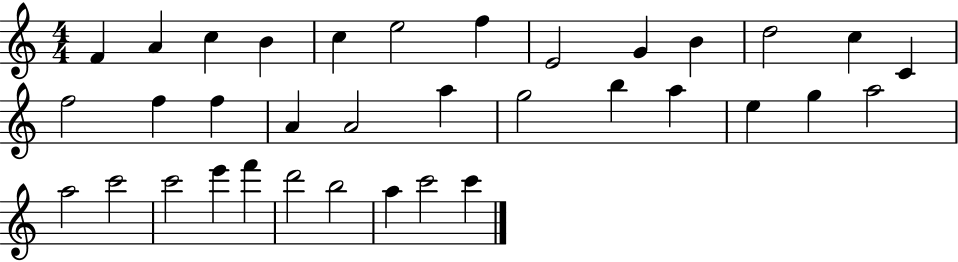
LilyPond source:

{
  \clef treble
  \numericTimeSignature
  \time 4/4
  \key c \major
  f'4 a'4 c''4 b'4 | c''4 e''2 f''4 | e'2 g'4 b'4 | d''2 c''4 c'4 | \break f''2 f''4 f''4 | a'4 a'2 a''4 | g''2 b''4 a''4 | e''4 g''4 a''2 | \break a''2 c'''2 | c'''2 e'''4 f'''4 | d'''2 b''2 | a''4 c'''2 c'''4 | \break \bar "|."
}